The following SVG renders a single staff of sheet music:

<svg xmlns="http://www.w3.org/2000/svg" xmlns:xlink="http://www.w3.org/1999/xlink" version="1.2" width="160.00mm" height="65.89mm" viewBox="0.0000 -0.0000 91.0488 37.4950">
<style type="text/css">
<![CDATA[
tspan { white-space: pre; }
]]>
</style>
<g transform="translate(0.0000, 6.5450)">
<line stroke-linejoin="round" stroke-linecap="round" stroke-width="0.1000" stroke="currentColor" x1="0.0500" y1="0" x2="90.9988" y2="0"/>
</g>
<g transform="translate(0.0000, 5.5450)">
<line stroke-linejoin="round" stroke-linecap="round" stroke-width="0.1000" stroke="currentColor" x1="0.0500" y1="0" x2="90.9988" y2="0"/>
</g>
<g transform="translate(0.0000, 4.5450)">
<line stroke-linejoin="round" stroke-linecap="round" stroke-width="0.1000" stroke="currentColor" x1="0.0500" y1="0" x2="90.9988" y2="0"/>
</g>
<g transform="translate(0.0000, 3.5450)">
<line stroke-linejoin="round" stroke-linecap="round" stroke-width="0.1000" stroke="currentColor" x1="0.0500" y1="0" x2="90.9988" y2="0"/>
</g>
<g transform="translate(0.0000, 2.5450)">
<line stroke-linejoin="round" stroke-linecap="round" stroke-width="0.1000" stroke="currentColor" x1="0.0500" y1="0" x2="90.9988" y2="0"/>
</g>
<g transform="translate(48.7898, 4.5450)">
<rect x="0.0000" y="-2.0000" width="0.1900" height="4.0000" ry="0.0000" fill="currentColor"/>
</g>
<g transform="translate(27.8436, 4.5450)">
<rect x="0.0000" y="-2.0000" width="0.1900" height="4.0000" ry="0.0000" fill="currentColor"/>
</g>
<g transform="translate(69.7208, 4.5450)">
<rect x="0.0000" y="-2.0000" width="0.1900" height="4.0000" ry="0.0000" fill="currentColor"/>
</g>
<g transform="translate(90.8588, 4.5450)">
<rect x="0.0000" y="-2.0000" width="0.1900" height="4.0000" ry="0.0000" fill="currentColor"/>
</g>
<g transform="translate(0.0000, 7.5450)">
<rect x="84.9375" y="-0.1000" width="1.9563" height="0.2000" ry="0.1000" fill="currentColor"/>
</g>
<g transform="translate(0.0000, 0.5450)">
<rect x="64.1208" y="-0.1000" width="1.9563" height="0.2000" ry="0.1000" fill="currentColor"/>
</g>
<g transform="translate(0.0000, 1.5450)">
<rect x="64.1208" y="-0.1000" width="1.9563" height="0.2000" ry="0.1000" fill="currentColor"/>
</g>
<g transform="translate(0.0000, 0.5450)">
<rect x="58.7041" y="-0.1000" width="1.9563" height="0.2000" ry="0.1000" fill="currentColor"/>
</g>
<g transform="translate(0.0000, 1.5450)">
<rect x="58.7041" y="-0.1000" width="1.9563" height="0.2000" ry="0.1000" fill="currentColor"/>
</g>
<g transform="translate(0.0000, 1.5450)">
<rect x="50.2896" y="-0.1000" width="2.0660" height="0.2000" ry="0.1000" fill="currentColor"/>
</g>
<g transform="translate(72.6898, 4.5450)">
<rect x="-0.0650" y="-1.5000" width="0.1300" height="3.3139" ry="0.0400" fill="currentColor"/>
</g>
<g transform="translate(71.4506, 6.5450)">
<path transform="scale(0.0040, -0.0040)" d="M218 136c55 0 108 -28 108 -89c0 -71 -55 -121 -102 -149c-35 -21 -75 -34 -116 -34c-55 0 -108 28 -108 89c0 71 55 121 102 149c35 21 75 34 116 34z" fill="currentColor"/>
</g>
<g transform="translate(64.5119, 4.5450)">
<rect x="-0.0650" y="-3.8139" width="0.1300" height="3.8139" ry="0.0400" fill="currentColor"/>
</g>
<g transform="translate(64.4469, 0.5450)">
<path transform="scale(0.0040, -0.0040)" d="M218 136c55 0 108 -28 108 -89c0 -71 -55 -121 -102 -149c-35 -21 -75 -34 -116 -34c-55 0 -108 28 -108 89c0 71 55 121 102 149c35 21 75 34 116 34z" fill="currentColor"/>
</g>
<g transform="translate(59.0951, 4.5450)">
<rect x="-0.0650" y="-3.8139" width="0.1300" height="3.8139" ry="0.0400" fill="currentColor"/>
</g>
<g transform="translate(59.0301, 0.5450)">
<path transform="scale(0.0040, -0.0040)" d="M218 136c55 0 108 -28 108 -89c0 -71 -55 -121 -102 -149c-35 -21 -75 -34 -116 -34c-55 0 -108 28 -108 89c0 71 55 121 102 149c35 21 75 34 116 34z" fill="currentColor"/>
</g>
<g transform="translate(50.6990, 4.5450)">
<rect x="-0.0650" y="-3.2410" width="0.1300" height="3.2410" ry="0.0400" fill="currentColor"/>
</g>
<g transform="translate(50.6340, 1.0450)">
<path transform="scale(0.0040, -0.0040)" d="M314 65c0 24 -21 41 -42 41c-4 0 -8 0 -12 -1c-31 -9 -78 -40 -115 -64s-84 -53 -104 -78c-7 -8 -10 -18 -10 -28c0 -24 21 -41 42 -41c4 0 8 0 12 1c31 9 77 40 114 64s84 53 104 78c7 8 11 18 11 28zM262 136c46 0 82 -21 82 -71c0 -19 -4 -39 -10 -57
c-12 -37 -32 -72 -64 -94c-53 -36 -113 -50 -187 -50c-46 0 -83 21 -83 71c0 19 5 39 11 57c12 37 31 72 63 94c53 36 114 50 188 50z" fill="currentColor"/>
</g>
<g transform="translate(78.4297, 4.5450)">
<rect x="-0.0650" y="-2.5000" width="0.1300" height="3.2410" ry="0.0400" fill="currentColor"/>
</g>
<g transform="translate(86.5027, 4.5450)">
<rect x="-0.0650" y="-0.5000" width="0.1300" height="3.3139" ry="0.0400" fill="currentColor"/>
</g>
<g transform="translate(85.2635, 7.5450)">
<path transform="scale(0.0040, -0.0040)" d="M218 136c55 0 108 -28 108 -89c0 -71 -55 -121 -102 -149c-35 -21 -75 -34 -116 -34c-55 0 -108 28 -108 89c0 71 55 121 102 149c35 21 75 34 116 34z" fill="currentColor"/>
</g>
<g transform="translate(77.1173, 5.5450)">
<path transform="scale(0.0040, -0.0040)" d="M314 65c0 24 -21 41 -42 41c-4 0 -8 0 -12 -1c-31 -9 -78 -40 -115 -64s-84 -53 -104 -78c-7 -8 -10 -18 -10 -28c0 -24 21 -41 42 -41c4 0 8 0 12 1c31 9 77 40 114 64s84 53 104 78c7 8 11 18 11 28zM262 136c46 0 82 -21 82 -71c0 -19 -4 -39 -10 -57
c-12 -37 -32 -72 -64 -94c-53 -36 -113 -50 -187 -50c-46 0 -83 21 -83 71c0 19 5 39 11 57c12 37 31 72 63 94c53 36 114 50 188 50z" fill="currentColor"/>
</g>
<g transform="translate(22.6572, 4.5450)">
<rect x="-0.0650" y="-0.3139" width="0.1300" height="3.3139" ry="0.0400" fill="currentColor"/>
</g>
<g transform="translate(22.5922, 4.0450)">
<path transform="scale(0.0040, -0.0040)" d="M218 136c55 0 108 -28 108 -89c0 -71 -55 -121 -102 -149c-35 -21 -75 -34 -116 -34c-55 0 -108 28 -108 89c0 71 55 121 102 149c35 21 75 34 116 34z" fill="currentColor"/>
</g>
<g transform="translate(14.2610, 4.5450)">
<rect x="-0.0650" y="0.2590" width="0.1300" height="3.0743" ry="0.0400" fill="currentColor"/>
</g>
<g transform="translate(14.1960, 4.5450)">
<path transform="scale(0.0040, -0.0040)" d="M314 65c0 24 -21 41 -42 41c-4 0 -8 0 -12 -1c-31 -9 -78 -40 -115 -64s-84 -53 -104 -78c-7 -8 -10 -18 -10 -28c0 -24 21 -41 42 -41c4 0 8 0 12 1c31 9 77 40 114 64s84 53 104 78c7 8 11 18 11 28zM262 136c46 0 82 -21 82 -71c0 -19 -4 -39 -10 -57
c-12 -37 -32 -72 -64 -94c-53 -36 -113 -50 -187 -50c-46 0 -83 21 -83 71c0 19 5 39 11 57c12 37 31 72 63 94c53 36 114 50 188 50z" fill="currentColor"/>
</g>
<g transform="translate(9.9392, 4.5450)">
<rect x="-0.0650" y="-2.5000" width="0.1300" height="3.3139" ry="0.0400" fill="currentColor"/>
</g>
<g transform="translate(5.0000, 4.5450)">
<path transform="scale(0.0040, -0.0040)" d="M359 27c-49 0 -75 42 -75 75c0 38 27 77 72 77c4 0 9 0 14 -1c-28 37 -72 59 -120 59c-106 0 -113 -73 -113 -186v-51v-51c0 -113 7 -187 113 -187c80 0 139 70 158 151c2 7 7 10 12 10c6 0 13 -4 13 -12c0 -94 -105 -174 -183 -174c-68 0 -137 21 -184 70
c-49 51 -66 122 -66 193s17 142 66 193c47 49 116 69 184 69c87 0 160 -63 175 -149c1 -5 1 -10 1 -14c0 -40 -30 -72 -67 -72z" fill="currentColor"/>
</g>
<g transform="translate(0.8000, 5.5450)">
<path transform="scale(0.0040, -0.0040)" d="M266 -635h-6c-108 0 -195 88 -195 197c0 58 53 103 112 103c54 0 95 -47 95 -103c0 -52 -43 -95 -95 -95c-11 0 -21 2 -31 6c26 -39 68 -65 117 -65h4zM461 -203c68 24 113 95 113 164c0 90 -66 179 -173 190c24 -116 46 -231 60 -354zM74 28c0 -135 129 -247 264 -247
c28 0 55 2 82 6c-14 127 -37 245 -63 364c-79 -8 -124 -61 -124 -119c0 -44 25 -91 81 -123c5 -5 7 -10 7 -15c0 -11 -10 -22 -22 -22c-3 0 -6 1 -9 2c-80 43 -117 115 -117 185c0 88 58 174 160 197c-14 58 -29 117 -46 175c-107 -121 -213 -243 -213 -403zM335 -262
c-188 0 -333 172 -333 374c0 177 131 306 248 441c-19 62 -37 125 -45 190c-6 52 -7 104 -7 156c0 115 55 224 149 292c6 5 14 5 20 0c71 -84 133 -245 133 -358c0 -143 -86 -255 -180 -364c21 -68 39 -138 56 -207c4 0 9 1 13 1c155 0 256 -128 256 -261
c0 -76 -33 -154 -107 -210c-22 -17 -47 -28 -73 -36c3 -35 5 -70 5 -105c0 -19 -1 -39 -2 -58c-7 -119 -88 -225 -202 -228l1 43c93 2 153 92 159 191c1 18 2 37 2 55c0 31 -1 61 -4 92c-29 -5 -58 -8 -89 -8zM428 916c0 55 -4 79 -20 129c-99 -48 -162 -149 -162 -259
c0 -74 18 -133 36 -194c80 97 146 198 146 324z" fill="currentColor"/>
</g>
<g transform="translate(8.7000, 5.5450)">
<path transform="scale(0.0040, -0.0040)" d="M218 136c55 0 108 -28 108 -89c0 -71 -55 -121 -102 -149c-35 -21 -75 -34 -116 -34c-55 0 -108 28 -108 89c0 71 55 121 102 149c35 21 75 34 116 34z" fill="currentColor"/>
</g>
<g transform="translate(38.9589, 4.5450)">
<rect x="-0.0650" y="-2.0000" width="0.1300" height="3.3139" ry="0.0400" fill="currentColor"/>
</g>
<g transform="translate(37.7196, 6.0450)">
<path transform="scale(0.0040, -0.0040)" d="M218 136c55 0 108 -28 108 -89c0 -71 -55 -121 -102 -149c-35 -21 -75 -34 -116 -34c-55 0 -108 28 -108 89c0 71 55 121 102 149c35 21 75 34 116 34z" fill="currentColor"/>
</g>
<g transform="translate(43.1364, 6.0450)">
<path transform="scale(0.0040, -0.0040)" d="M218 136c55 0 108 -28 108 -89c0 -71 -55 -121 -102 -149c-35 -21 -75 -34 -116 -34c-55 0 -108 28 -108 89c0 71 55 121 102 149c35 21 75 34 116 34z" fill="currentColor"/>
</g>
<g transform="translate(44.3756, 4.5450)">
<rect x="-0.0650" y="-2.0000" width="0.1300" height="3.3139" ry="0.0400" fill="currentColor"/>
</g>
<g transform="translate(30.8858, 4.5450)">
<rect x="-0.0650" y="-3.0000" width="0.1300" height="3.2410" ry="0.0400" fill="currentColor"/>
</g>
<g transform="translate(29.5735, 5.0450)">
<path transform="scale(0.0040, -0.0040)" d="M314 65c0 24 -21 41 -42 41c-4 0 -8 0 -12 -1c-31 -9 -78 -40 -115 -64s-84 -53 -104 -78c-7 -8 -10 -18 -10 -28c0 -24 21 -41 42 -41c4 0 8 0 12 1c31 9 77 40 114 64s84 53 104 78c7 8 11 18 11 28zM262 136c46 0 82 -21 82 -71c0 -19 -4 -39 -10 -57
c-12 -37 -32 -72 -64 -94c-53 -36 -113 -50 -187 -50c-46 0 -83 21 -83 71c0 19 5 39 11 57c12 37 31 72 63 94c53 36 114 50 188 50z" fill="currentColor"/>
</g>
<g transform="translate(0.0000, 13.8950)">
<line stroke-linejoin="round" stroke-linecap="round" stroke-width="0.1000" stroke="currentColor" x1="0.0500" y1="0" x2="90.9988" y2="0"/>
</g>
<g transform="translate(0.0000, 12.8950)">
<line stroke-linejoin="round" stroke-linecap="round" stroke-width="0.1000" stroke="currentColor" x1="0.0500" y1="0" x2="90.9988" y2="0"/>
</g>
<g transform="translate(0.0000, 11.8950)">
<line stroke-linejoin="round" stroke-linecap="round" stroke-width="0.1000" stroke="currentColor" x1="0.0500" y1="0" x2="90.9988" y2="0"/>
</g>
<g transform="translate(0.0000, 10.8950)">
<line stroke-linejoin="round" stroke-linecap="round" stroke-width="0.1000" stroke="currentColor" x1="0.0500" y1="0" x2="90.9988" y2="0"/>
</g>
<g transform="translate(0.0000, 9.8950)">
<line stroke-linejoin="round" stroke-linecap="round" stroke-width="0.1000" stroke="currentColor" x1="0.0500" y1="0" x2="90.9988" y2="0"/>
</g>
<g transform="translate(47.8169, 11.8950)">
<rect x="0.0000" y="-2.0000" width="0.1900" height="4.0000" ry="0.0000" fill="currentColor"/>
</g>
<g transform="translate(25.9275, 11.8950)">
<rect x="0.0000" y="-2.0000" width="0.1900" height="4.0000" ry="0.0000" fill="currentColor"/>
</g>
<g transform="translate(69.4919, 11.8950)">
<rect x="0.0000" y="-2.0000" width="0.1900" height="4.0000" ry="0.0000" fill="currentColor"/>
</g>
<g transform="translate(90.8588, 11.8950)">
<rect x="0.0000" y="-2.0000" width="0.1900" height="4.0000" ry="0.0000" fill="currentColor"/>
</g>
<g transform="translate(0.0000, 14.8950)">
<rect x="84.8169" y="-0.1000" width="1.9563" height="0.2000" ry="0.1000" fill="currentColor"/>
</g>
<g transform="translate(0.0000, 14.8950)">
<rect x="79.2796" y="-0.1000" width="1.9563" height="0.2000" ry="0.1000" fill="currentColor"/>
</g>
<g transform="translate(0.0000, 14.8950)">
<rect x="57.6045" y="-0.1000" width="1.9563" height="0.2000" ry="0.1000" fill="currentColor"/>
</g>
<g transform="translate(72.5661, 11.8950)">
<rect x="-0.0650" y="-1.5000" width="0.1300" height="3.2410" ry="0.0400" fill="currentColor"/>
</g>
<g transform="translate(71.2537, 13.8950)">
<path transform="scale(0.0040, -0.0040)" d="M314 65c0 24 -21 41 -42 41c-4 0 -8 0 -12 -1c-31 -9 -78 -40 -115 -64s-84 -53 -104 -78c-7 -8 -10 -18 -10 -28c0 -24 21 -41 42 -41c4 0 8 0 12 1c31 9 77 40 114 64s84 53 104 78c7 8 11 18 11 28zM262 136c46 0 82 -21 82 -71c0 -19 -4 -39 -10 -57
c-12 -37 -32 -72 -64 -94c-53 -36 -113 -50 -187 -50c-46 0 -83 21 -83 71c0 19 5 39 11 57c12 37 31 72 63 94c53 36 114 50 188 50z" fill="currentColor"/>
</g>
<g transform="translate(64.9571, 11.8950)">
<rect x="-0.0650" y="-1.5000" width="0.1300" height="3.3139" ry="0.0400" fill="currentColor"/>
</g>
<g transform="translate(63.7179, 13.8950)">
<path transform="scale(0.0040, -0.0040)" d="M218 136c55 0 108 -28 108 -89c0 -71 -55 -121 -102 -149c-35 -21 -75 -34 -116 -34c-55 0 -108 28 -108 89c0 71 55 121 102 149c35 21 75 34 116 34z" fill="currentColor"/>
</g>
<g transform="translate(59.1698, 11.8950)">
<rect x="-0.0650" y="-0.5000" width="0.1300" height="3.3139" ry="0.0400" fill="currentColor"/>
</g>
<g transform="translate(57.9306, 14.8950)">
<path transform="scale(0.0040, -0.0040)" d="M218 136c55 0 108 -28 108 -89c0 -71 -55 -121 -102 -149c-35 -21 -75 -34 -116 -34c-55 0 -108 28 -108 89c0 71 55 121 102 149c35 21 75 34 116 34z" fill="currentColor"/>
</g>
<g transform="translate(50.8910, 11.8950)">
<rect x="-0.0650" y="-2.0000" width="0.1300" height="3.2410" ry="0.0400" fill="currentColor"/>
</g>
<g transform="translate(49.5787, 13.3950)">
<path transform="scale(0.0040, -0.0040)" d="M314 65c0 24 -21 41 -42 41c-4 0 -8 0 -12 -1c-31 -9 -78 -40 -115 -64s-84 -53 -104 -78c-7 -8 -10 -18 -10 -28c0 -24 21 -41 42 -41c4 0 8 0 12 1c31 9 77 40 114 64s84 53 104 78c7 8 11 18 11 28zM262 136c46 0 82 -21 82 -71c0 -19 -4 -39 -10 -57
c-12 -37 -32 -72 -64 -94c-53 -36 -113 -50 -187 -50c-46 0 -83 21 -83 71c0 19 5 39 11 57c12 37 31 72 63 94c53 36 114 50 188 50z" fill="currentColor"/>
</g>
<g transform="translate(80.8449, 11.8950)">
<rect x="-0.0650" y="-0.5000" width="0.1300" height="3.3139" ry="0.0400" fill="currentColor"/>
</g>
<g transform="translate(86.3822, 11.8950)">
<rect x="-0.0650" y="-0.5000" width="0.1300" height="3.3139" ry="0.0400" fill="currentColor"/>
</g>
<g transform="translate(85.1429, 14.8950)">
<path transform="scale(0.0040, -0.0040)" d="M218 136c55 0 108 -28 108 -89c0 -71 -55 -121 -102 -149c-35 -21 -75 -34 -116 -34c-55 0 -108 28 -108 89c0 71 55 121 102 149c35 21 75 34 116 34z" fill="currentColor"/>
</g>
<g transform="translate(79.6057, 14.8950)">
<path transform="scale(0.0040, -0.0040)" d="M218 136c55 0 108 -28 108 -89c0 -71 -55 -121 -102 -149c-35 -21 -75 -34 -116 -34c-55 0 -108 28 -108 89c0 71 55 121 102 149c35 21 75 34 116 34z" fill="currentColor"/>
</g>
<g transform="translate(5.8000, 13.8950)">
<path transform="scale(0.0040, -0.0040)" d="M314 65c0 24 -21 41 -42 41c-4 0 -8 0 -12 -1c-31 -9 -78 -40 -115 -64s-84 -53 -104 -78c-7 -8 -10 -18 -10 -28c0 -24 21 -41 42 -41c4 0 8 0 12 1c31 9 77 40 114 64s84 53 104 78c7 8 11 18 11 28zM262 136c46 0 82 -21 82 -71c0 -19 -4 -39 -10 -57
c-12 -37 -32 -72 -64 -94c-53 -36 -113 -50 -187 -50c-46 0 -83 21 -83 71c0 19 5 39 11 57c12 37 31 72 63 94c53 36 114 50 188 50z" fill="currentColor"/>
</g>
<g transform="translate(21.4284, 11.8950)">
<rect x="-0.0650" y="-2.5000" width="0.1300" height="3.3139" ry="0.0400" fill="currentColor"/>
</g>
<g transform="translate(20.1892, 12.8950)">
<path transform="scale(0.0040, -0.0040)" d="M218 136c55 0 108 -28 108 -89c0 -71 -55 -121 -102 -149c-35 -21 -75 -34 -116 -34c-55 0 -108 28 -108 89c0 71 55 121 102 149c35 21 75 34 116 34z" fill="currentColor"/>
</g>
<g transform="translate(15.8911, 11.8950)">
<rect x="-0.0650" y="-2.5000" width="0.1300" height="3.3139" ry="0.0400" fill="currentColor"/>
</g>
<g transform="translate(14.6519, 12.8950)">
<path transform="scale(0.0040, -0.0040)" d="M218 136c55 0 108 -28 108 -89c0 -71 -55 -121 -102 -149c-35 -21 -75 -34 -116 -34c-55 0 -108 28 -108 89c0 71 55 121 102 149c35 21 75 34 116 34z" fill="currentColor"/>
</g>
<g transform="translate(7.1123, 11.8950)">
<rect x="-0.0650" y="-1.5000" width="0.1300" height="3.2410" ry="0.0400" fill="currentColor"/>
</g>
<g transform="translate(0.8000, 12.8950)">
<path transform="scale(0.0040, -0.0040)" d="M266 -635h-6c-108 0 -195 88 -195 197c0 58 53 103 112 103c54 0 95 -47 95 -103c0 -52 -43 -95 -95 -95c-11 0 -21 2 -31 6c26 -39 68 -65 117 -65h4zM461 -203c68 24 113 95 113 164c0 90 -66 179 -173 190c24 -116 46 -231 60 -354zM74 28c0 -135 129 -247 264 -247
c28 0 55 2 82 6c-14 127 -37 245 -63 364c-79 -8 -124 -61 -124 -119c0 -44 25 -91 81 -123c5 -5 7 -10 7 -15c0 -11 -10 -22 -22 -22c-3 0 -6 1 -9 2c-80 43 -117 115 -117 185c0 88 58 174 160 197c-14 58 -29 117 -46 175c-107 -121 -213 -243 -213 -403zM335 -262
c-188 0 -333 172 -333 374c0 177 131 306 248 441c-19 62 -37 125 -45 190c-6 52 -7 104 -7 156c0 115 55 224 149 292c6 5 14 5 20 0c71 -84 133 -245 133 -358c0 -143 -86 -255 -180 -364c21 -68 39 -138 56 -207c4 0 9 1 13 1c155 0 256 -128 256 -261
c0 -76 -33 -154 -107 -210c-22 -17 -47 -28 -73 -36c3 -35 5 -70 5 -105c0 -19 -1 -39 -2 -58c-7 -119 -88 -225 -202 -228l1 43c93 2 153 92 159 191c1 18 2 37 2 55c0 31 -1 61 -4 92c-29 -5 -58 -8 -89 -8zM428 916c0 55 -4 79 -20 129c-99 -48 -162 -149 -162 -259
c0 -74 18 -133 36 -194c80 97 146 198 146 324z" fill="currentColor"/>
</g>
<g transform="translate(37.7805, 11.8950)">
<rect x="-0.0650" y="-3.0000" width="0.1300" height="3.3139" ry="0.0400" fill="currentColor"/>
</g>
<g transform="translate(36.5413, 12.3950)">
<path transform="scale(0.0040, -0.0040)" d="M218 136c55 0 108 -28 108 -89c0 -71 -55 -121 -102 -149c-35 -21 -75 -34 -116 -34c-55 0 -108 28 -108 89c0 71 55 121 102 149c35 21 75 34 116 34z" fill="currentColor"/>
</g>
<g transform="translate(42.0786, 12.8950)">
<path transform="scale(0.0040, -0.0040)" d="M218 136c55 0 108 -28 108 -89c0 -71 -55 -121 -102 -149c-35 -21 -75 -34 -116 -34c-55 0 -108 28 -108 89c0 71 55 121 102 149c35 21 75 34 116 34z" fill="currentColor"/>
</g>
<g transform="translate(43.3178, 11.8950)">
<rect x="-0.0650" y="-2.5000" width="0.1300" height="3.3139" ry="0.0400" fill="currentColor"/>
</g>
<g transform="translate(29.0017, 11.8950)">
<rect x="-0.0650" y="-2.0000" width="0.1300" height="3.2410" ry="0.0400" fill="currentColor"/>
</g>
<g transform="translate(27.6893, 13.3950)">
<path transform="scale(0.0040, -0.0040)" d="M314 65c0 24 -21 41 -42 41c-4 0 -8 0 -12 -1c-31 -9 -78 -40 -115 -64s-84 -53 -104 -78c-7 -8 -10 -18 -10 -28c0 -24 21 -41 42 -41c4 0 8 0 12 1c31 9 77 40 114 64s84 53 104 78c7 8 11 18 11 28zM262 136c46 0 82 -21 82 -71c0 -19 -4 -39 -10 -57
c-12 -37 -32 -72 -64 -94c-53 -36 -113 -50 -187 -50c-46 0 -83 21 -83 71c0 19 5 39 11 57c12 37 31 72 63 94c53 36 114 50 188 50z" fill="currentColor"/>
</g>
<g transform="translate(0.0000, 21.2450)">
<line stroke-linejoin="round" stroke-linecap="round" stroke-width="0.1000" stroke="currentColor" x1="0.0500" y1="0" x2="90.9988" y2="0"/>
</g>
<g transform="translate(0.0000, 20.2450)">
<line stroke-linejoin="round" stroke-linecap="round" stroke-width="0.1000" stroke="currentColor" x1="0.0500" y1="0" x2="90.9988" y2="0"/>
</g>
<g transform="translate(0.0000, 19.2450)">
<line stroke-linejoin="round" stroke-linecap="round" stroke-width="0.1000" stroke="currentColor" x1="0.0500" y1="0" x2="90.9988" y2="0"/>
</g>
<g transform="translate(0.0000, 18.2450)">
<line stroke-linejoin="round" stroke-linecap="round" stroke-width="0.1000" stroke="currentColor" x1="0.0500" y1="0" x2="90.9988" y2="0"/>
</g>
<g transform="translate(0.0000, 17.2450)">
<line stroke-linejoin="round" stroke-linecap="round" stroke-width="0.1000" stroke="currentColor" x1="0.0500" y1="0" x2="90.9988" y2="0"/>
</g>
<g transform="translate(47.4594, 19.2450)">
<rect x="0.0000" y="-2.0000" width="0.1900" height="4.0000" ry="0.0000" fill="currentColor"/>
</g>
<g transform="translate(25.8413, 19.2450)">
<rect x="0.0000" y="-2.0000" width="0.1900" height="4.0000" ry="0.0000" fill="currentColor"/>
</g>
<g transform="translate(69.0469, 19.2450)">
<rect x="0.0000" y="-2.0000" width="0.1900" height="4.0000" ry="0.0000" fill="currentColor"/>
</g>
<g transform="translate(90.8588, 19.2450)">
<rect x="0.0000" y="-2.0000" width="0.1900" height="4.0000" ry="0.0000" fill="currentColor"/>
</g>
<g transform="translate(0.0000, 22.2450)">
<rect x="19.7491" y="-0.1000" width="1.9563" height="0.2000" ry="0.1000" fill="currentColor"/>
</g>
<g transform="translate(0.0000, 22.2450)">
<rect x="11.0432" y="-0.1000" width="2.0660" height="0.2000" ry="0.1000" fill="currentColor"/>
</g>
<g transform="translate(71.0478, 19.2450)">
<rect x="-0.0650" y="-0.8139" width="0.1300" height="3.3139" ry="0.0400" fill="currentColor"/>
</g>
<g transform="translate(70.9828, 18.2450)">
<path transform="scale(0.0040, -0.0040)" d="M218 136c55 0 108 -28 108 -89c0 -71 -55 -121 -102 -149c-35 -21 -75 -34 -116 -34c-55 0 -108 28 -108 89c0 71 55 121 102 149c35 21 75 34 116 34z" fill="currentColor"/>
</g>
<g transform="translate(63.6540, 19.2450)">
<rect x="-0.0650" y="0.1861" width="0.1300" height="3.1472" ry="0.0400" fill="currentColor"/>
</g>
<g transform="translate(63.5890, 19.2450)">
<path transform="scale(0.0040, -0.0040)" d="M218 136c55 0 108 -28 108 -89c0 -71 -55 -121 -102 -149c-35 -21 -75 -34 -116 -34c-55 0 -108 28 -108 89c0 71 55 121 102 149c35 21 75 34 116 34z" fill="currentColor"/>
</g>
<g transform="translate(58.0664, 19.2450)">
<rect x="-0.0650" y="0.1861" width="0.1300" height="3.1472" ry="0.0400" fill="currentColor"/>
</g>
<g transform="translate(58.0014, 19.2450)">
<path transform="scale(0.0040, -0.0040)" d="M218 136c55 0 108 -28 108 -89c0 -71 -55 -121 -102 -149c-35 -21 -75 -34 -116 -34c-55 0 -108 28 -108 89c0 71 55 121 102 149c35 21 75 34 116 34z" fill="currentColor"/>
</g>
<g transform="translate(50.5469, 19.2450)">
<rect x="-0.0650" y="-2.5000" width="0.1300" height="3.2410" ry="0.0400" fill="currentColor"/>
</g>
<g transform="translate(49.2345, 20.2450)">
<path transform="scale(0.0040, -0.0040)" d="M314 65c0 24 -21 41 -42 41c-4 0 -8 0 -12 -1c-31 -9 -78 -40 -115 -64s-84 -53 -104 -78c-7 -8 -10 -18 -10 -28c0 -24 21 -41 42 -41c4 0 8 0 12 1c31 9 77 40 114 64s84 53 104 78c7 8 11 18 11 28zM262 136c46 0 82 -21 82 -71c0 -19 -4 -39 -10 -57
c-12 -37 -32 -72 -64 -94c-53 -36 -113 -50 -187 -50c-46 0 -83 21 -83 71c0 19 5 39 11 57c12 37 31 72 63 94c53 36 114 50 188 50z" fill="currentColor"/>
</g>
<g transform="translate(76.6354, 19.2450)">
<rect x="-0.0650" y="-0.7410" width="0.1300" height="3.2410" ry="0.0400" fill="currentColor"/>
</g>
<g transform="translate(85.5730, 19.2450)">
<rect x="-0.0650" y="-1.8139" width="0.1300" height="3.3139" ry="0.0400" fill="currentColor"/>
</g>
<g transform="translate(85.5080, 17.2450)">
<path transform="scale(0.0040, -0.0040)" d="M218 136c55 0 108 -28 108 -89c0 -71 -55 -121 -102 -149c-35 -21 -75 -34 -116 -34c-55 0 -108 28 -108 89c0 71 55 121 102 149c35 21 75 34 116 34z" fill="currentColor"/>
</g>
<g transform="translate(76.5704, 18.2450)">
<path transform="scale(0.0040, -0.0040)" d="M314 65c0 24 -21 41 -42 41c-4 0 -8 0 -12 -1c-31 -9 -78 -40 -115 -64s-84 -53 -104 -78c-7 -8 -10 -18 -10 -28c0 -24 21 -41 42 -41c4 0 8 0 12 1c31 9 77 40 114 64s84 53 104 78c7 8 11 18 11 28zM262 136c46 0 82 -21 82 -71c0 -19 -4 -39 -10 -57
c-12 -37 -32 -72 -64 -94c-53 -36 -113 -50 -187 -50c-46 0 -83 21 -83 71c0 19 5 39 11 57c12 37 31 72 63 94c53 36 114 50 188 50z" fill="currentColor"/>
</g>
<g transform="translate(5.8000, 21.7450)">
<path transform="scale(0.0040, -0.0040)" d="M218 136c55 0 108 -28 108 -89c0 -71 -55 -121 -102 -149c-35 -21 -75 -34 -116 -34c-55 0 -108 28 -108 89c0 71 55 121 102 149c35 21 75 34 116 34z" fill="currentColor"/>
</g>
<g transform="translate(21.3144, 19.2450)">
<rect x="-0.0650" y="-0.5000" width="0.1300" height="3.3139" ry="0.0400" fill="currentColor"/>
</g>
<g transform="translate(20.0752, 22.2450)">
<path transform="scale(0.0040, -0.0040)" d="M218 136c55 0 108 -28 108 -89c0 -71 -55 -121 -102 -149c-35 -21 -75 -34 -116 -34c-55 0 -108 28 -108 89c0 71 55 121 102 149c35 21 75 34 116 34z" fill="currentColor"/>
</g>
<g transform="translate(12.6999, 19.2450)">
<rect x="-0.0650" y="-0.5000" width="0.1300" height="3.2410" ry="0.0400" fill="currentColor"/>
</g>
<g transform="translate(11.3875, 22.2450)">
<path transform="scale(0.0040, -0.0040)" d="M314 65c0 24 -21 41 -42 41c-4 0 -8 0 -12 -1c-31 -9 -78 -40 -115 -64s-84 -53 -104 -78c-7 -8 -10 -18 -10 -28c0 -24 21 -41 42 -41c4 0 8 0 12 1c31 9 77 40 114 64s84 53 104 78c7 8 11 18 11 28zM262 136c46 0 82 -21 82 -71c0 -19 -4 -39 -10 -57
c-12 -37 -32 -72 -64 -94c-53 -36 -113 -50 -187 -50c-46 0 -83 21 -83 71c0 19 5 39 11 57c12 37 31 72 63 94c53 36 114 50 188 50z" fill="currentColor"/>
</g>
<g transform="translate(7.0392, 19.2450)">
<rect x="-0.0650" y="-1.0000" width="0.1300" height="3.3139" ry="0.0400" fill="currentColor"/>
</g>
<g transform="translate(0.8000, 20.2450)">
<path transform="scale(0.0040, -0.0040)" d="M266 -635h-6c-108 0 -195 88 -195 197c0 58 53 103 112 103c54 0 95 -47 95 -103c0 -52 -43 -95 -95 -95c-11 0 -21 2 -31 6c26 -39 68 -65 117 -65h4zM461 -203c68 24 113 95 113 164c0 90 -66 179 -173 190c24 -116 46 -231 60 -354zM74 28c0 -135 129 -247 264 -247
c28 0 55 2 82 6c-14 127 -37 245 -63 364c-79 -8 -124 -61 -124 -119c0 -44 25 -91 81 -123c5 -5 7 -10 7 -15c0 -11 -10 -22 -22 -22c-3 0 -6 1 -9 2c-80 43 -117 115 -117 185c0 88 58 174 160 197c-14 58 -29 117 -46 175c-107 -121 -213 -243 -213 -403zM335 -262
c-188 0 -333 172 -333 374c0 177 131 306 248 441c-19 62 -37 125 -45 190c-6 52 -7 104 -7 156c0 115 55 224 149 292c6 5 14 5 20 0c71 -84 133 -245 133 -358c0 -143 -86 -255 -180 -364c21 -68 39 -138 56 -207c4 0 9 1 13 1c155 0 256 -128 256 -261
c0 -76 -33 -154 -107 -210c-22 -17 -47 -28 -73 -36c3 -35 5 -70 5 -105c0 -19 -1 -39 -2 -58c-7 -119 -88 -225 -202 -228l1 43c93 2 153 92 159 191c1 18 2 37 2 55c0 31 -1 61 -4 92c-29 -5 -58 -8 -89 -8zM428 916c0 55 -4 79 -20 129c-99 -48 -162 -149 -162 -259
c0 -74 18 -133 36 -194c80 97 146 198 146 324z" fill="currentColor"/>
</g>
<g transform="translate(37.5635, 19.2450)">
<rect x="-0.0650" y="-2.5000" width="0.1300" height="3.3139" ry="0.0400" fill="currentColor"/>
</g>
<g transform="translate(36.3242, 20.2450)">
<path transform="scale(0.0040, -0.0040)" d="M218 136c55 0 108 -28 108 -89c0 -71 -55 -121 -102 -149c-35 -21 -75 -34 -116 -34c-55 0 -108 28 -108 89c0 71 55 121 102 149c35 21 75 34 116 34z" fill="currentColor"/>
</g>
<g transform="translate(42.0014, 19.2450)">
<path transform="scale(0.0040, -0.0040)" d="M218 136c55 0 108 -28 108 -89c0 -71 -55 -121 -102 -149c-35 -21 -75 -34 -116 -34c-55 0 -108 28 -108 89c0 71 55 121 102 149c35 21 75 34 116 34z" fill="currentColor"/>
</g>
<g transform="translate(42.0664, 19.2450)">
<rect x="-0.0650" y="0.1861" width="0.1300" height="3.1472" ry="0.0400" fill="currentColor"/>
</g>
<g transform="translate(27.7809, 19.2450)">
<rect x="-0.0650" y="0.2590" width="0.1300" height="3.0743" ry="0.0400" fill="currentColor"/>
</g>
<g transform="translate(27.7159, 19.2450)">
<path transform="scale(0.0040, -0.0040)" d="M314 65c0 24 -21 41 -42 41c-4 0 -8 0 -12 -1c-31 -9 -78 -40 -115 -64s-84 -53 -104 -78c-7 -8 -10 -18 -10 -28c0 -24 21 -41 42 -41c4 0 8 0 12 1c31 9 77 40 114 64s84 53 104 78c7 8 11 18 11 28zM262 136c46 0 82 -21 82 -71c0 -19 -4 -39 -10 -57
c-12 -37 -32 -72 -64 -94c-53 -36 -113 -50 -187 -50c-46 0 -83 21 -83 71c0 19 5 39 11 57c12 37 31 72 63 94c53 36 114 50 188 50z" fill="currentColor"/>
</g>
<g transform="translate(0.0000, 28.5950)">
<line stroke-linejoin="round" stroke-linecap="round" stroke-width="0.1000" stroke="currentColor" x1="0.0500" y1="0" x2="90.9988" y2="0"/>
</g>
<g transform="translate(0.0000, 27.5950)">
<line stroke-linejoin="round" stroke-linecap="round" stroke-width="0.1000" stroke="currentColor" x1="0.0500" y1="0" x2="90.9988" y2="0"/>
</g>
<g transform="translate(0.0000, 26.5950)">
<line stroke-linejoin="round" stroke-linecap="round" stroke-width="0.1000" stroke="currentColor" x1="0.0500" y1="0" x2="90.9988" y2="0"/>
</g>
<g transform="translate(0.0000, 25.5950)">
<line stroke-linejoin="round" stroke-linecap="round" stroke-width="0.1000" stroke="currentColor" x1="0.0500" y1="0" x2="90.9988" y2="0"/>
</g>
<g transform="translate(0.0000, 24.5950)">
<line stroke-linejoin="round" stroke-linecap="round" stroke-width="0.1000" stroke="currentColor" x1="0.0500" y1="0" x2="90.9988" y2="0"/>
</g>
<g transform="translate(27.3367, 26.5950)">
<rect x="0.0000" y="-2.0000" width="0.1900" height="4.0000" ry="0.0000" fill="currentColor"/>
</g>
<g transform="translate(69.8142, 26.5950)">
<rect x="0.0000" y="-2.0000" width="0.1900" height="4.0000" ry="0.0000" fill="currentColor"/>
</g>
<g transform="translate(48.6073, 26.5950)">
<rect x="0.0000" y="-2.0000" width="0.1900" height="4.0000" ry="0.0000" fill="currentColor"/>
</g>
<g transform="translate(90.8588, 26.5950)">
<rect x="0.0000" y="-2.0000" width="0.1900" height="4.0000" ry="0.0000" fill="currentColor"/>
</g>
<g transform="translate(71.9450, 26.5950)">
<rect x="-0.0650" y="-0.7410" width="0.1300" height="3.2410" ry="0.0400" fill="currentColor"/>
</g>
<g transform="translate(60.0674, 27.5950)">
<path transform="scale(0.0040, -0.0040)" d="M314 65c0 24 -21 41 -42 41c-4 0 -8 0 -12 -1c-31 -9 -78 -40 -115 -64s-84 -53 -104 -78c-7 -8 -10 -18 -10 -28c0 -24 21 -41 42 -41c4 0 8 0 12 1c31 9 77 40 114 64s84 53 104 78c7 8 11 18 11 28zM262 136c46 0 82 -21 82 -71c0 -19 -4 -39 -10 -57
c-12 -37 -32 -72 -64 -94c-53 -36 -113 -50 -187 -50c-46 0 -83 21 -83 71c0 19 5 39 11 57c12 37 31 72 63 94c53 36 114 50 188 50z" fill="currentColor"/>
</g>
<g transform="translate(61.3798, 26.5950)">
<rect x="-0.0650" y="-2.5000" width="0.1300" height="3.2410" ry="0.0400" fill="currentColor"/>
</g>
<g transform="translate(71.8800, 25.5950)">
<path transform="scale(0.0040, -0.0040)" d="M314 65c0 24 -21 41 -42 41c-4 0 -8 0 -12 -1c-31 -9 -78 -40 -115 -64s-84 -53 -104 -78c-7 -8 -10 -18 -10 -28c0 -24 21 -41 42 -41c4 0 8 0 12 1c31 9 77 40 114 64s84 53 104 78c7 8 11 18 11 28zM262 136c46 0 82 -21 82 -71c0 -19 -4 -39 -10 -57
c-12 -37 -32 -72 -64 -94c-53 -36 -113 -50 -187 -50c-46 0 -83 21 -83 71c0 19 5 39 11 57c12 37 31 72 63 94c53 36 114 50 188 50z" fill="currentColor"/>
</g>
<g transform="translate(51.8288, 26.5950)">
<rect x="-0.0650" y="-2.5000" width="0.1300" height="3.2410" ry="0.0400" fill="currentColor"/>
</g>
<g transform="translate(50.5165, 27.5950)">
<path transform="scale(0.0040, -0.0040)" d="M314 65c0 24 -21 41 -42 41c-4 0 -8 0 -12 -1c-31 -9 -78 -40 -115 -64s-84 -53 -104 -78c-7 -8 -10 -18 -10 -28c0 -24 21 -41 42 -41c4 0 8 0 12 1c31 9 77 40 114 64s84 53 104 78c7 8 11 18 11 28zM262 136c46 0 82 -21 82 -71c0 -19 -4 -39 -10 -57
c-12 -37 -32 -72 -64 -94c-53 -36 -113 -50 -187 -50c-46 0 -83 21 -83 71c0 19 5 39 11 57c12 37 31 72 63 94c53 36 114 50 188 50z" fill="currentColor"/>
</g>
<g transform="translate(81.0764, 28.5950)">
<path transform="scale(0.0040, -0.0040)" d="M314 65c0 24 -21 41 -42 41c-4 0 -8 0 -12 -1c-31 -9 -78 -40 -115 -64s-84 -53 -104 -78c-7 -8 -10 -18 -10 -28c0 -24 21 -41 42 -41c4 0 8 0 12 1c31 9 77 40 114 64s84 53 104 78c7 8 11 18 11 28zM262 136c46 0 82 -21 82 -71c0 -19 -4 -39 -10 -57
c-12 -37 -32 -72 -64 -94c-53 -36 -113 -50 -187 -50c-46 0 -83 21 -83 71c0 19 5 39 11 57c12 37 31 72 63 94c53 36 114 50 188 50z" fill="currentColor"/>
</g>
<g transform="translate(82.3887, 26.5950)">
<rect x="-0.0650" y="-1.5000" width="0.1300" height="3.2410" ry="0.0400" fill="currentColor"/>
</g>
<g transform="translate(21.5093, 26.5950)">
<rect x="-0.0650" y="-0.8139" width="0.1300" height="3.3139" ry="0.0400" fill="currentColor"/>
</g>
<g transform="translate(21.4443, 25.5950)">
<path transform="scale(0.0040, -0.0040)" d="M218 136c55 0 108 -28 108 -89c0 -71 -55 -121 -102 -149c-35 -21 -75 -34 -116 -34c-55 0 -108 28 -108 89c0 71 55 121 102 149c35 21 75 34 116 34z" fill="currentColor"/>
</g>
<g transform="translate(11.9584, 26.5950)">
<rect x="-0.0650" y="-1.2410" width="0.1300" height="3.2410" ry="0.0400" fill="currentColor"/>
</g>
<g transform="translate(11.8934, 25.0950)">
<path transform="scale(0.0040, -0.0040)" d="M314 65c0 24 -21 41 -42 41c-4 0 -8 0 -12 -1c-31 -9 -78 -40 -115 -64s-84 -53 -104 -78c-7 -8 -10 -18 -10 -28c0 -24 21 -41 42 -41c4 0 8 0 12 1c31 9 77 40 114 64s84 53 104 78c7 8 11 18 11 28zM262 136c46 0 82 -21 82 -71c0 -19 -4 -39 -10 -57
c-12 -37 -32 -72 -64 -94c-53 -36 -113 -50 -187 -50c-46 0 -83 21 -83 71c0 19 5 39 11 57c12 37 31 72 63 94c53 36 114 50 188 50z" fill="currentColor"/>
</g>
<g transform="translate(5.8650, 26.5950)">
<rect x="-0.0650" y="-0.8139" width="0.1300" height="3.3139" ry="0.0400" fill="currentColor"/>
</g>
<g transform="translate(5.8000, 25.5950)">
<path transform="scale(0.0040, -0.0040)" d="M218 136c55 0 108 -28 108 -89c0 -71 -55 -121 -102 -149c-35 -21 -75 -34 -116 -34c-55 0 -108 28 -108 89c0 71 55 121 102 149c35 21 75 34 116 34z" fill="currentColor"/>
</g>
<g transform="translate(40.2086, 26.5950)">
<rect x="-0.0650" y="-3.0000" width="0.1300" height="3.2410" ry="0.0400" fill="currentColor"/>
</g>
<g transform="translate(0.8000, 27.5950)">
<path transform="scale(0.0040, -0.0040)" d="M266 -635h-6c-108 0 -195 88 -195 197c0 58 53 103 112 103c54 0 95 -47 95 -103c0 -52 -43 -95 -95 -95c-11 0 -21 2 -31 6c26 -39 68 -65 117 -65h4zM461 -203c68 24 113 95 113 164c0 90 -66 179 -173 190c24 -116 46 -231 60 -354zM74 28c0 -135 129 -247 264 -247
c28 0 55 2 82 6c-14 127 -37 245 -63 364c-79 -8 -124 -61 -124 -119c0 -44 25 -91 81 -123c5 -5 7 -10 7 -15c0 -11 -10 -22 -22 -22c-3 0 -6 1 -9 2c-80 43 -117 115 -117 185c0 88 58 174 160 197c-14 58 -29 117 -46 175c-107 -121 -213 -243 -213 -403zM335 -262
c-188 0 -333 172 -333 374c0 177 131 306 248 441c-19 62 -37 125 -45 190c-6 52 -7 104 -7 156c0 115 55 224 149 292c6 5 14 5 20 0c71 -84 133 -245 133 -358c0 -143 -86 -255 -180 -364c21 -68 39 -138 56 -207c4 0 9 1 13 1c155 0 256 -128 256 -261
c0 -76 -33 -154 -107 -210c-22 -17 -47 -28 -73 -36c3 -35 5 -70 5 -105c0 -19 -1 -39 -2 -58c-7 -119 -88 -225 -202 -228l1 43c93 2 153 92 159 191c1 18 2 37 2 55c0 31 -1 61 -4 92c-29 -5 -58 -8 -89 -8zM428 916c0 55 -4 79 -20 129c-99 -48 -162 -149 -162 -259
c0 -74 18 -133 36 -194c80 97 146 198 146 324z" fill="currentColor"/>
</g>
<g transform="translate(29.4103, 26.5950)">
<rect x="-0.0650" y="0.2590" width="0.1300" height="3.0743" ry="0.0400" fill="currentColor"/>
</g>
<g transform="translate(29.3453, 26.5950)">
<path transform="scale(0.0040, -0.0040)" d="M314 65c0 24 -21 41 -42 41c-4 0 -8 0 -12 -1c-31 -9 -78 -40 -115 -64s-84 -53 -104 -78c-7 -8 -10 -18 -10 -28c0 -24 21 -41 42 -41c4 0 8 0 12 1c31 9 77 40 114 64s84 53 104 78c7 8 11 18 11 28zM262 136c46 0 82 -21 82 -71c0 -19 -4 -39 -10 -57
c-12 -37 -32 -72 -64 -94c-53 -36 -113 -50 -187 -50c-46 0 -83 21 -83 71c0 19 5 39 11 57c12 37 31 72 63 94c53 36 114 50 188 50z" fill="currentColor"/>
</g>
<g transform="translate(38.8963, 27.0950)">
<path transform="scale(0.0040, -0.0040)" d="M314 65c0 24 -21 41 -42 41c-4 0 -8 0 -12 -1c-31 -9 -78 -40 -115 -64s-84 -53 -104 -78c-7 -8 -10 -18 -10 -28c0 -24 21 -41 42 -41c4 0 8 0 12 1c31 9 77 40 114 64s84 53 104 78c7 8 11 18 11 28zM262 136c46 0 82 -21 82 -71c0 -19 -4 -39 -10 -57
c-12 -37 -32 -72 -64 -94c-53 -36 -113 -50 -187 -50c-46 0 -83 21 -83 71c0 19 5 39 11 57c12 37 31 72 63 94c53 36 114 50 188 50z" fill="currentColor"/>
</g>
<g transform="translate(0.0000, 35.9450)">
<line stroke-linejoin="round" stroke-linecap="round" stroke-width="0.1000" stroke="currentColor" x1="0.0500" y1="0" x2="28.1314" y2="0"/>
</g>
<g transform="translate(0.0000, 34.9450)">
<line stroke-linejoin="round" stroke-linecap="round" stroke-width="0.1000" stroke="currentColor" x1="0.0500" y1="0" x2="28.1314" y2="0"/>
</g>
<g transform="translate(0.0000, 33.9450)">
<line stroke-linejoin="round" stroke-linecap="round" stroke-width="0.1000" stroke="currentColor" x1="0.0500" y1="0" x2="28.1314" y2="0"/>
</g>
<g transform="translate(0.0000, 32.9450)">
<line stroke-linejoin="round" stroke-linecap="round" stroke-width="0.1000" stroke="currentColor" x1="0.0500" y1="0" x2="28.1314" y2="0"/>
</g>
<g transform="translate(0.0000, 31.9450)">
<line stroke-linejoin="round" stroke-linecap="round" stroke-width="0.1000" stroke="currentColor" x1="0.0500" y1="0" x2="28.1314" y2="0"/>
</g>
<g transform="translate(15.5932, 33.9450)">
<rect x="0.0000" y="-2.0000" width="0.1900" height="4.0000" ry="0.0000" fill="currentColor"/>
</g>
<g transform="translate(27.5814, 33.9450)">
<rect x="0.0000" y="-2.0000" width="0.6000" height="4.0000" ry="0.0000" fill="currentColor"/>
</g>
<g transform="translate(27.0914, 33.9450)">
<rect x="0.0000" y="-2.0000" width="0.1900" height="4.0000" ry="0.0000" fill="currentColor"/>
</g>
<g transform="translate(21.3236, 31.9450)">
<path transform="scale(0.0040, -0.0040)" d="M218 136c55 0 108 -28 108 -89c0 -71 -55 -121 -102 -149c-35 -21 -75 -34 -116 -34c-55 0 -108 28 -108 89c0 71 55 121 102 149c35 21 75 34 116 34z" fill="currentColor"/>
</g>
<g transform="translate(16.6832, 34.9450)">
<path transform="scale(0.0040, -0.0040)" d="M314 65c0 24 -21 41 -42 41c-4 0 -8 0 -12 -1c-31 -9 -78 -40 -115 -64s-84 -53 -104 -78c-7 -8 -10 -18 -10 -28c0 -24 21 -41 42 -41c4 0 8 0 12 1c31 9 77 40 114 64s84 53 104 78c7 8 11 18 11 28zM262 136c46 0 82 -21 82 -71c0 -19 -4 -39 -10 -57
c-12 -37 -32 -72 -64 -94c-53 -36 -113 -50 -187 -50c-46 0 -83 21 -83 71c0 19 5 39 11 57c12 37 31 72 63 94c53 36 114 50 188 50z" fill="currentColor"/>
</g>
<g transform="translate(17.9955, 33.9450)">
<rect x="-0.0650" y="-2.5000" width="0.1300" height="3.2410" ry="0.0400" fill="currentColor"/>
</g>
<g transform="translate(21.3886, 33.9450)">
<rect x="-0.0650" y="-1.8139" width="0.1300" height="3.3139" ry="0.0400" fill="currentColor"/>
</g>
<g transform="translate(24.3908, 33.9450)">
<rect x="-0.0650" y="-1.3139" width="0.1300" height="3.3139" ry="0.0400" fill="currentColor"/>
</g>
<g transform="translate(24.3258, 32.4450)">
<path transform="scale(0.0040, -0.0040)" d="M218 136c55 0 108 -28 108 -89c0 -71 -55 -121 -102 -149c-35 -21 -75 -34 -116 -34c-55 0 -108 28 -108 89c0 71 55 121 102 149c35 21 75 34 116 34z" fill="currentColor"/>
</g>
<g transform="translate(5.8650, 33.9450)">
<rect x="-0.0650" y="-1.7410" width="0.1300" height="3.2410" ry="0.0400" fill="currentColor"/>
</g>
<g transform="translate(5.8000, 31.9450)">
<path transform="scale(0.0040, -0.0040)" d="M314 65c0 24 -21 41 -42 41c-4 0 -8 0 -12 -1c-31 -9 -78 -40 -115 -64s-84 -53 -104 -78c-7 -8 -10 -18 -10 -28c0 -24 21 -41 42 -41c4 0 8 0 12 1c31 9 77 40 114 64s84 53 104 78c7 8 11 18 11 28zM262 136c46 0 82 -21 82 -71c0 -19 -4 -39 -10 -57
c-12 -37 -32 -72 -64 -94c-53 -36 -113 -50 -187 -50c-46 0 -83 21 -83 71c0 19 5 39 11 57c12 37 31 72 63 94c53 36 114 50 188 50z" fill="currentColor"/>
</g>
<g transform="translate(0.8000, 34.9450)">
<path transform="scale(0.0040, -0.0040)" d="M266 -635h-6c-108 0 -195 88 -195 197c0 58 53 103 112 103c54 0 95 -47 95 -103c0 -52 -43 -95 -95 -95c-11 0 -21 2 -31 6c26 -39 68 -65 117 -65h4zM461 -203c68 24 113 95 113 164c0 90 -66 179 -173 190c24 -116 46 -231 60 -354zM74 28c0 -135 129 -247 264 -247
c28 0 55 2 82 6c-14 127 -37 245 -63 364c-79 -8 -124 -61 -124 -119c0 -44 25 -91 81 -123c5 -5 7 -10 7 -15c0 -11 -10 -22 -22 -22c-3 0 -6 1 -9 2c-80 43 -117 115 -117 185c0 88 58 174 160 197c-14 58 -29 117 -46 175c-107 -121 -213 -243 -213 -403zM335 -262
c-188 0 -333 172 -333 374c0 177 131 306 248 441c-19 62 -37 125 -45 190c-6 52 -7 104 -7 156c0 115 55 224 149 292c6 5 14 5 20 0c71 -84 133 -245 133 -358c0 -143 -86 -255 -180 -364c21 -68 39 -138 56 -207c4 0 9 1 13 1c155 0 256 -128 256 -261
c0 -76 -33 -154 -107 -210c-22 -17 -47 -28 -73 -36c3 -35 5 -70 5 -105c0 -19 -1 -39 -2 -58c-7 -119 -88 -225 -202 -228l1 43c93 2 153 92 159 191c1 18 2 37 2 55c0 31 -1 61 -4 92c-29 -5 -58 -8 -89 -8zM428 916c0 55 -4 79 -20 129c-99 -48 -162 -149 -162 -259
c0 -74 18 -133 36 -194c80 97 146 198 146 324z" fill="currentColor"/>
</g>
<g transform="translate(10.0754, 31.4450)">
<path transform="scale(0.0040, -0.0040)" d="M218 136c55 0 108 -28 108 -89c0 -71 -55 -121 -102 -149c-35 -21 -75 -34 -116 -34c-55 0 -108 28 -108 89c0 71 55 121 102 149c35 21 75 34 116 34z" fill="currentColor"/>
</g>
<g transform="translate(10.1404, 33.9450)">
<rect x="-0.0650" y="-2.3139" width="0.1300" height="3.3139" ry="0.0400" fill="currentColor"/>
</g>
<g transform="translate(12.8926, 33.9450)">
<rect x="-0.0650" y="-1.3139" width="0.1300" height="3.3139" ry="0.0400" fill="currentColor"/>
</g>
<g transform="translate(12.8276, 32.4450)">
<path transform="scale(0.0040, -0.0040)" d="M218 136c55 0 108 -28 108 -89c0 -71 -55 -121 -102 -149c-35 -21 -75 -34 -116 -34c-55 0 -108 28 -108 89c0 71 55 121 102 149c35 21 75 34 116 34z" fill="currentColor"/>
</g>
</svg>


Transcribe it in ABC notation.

X:1
T:
M:C
L:1/8
K:C
G2 B4 c2 | A4 F2 F2 | b4 c'2 c'2 | E2 G4 C2 |
E4 G2 G2 | F4 A2 G2 | F4 C2 E2 | E4 C2 C2 |
D2 C4 C2 | B4 G2 B2 | G4 B2 B2 | d2 d4 f2 |
d2 e4 d2 | B4 A4 | G4 G4 | d4 E4 |
f4 g2 e2 | G4 f2 e2 |]